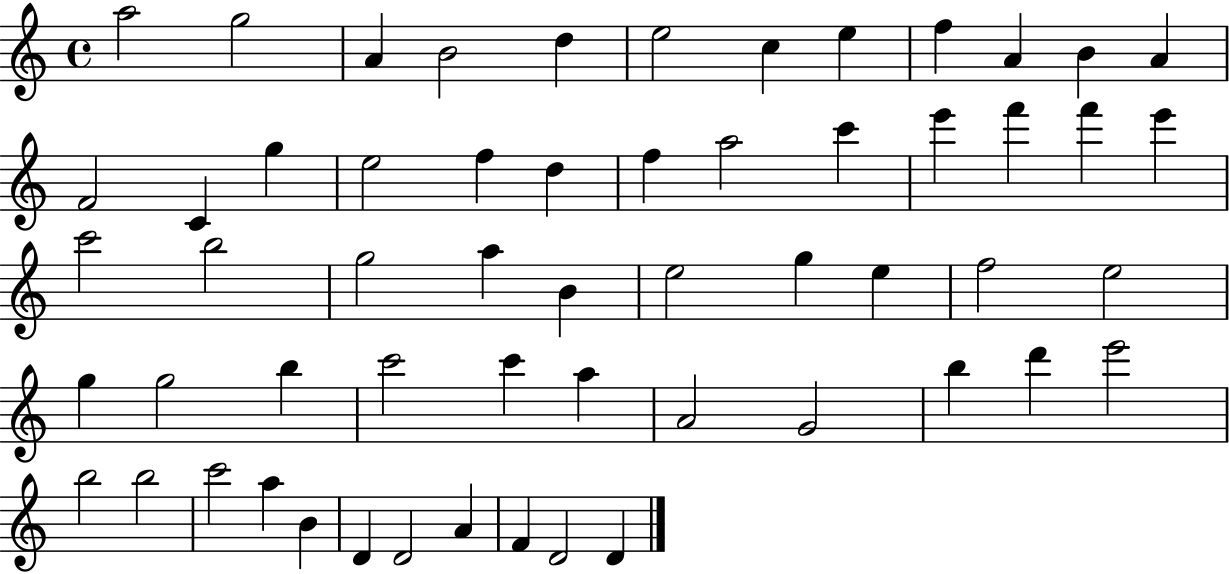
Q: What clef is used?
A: treble